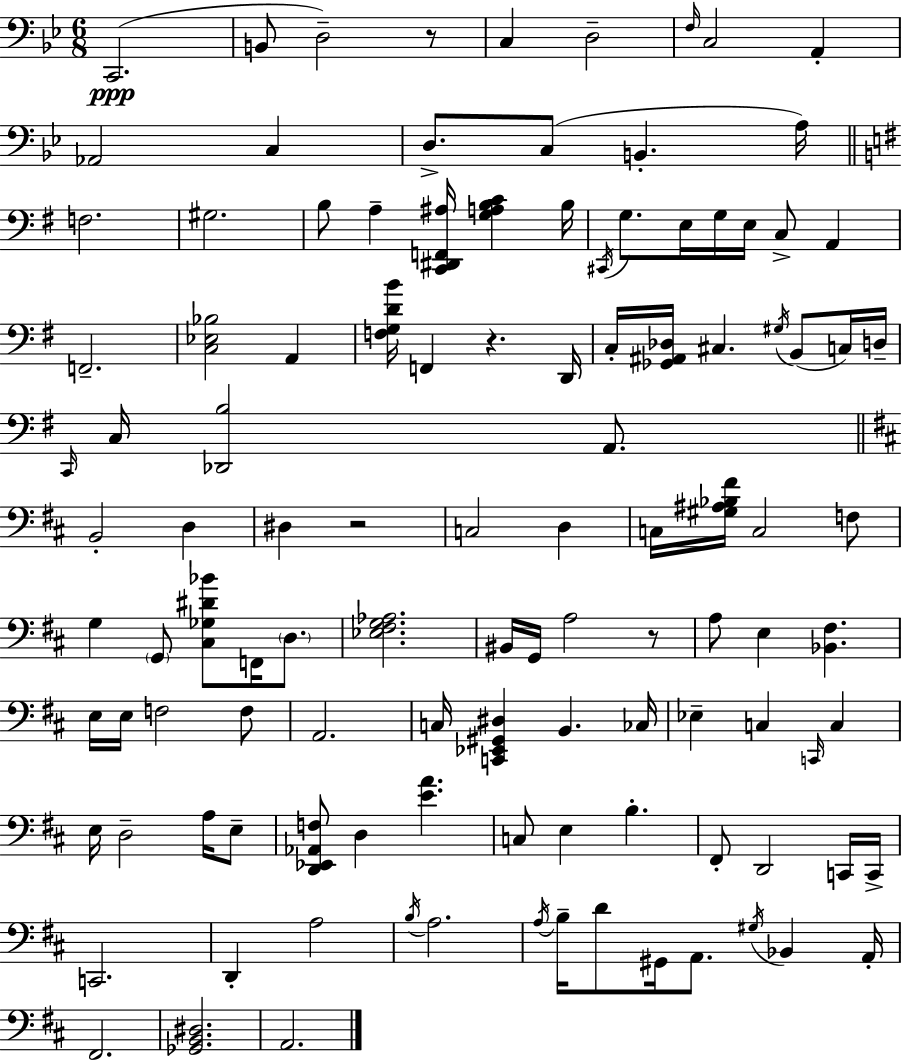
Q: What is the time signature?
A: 6/8